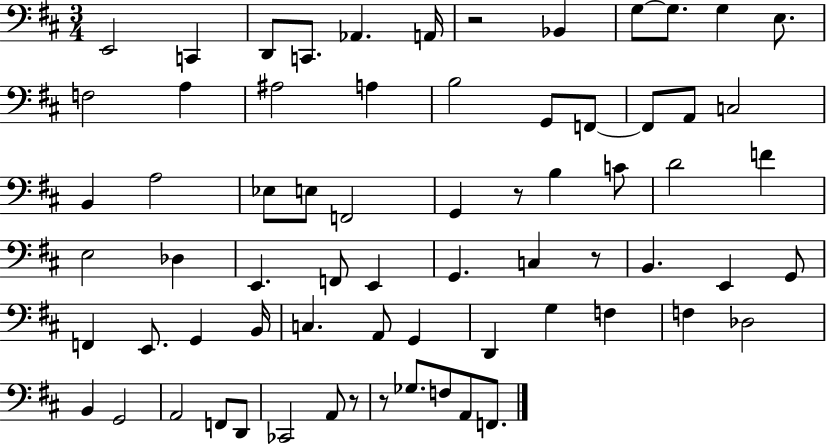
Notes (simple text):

E2/h C2/q D2/e C2/e. Ab2/q. A2/s R/h Bb2/q G3/e G3/e. G3/q E3/e. F3/h A3/q A#3/h A3/q B3/h G2/e F2/e F2/e A2/e C3/h B2/q A3/h Eb3/e E3/e F2/h G2/q R/e B3/q C4/e D4/h F4/q E3/h Db3/q E2/q. F2/e E2/q G2/q. C3/q R/e B2/q. E2/q G2/e F2/q E2/e. G2/q B2/s C3/q. A2/e G2/q D2/q G3/q F3/q F3/q Db3/h B2/q G2/h A2/h F2/e D2/e Cb2/h A2/e R/e R/e Gb3/e. F3/e A2/e F2/e.